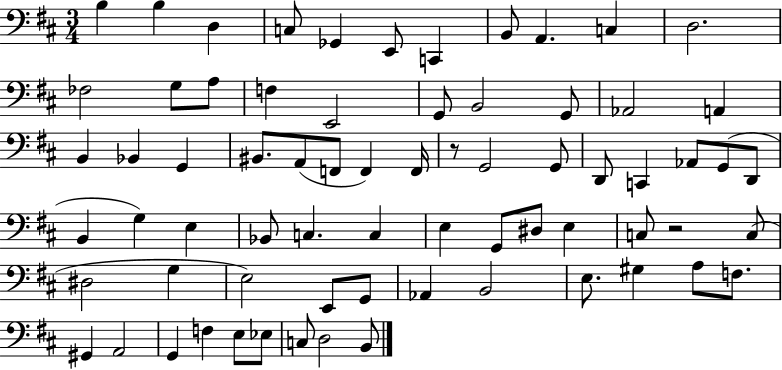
{
  \clef bass
  \numericTimeSignature
  \time 3/4
  \key d \major
  b4 b4 d4 | c8 ges,4 e,8 c,4 | b,8 a,4. c4 | d2. | \break fes2 g8 a8 | f4 e,2 | g,8 b,2 g,8 | aes,2 a,4 | \break b,4 bes,4 g,4 | bis,8. a,8( f,8 f,4) f,16 | r8 g,2 g,8 | d,8 c,4 aes,8 g,8( d,8 | \break b,4 g4) e4 | bes,8 c4. c4 | e4 g,8 dis8 e4 | c8 r2 c8( | \break dis2 g4 | e2) e,8 g,8 | aes,4 b,2 | e8. gis4 a8 f8. | \break gis,4 a,2 | g,4 f4 e8 ees8 | c8 d2 b,8 | \bar "|."
}